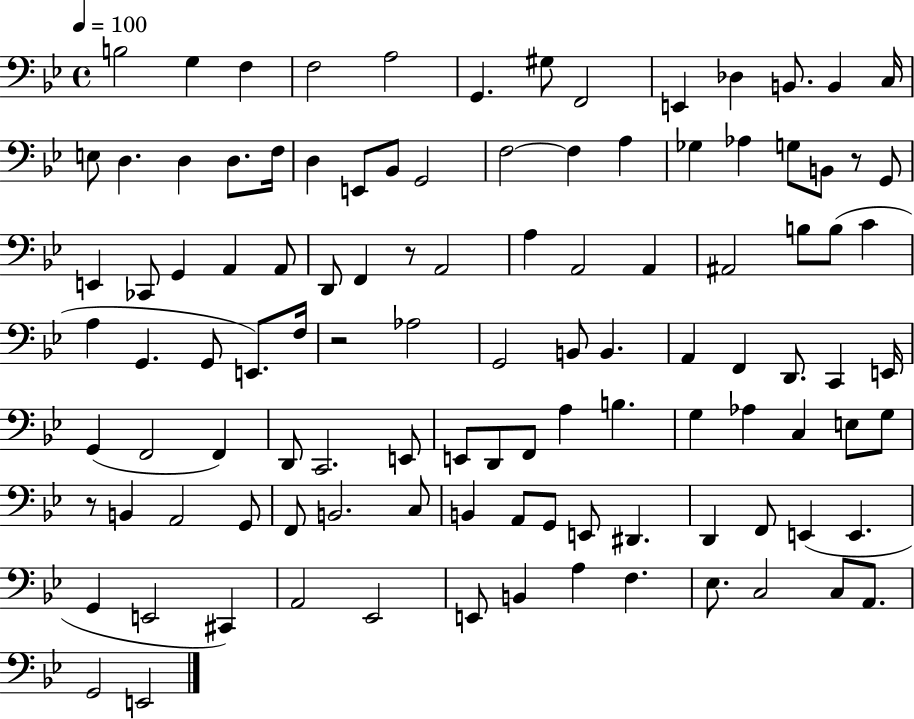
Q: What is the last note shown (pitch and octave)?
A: E2